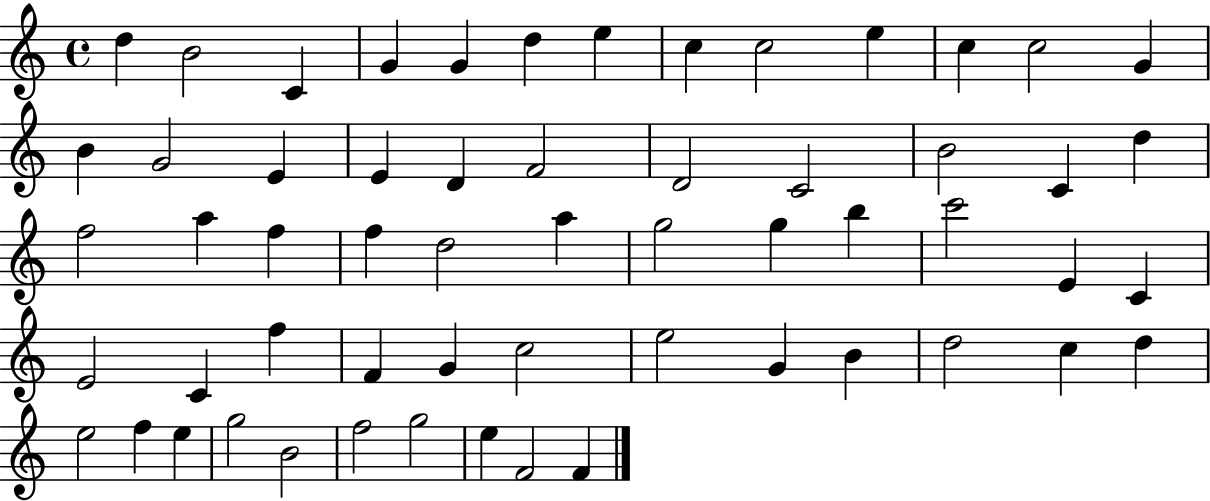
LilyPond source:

{
  \clef treble
  \time 4/4
  \defaultTimeSignature
  \key c \major
  d''4 b'2 c'4 | g'4 g'4 d''4 e''4 | c''4 c''2 e''4 | c''4 c''2 g'4 | \break b'4 g'2 e'4 | e'4 d'4 f'2 | d'2 c'2 | b'2 c'4 d''4 | \break f''2 a''4 f''4 | f''4 d''2 a''4 | g''2 g''4 b''4 | c'''2 e'4 c'4 | \break e'2 c'4 f''4 | f'4 g'4 c''2 | e''2 g'4 b'4 | d''2 c''4 d''4 | \break e''2 f''4 e''4 | g''2 b'2 | f''2 g''2 | e''4 f'2 f'4 | \break \bar "|."
}